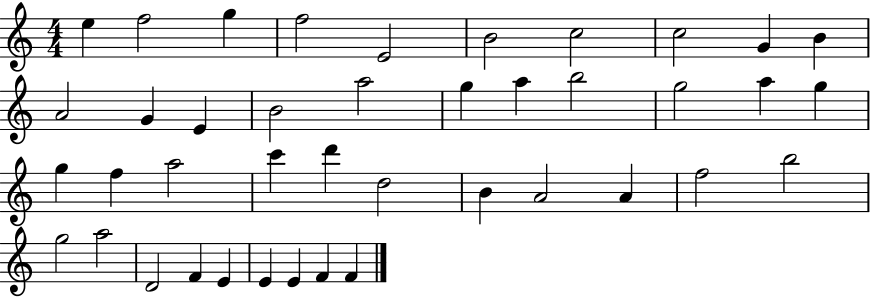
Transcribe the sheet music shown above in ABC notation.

X:1
T:
M:4/4
L:1/8
K:C
e2 f4 g2 | f4 E4 | B4 c4 | c4 G2 B2 |
A4 G2 E2 | B4 a4 | g2 a2 b4 | g4 a2 g2 |
g2 f2 a4 | c'2 d'2 d4 | B2 A4 A2 | f4 b4 |
g4 a4 | D4 F2 E2 | E2 E2 F2 F2 |]